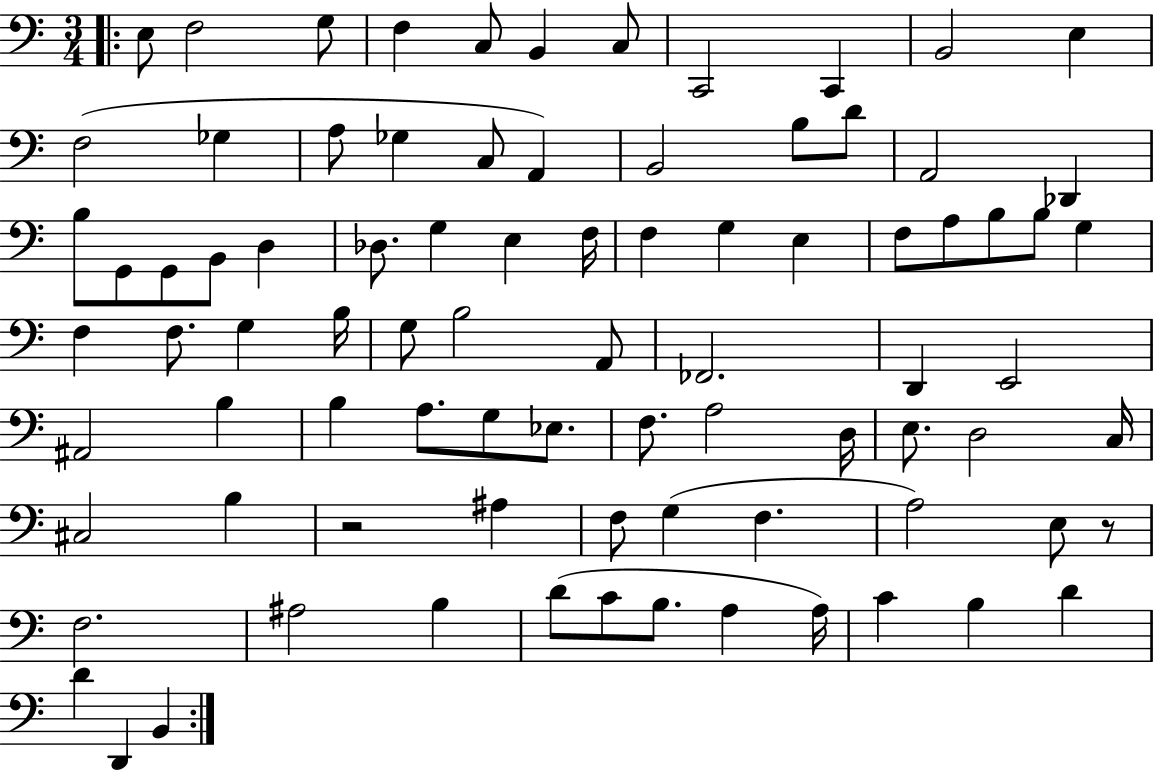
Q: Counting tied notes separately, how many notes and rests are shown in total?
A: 85